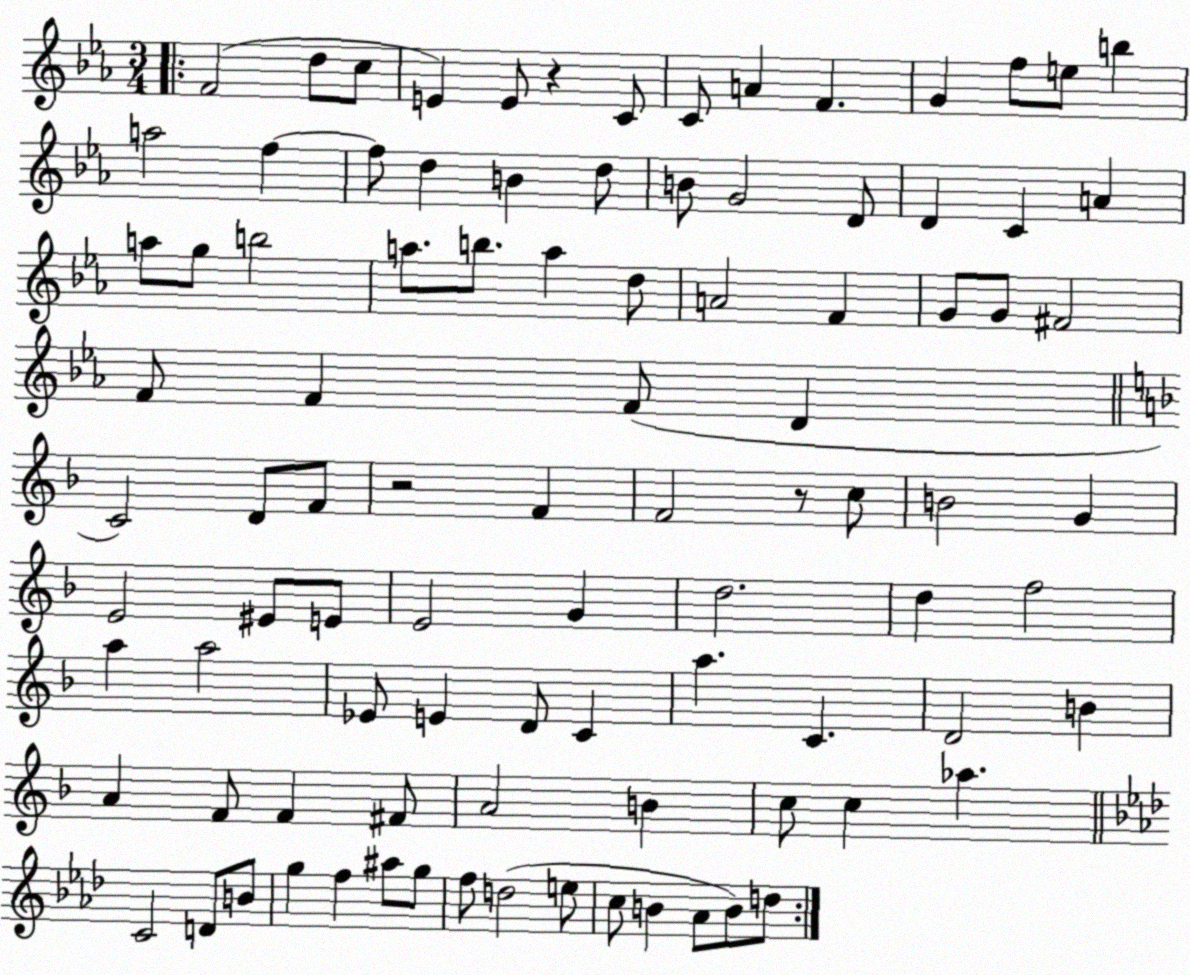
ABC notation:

X:1
T:
M:3/4
L:1/8
K:Eb
|: (F4 d c | =E2) =E z2 C | C =A2 F3 | G2 f =e =b2 |
=a4 f2- | f d2 =B2 d | =B G4 D | D2 C2 =A2 |
=a g =b4 | =a3/2 =b3/2 =a2 d | =A4 F2 | G G ^F4 |
F F2 (F D2 ||
K:F
C4) D F | z4 F2 | F4 z c | =B4 G2 |
E4 ^E =E | E4 G2 | d6 | d2 f4 |
a2 a4 | _E =E2 D C2 | a3 C3 | D4 =B2 |
A2 F F2 ^F | A4 =B2 | c c2 _a3 ||
K:Fm
C4 =D =B | g2 f2 ^a g | f (=d4 =e | c =B2 A =B) =d :|